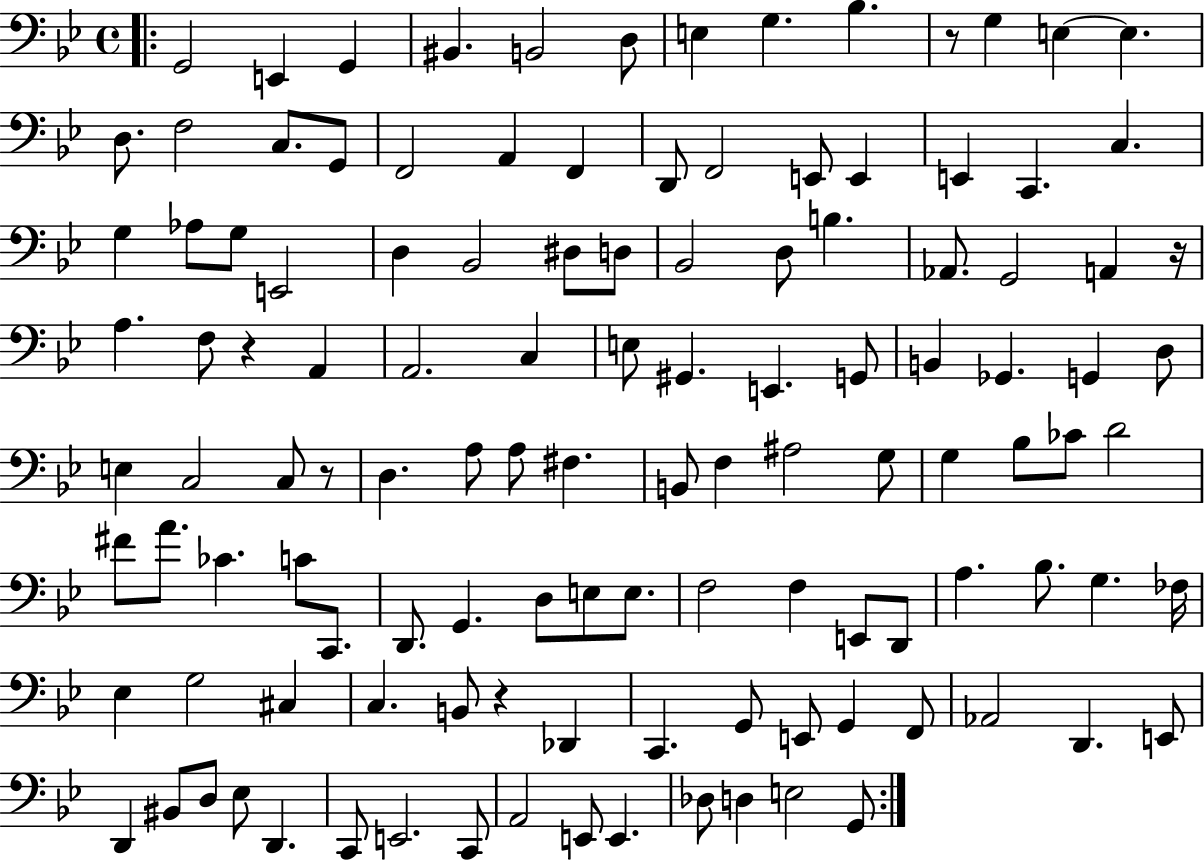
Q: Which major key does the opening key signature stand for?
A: Bb major